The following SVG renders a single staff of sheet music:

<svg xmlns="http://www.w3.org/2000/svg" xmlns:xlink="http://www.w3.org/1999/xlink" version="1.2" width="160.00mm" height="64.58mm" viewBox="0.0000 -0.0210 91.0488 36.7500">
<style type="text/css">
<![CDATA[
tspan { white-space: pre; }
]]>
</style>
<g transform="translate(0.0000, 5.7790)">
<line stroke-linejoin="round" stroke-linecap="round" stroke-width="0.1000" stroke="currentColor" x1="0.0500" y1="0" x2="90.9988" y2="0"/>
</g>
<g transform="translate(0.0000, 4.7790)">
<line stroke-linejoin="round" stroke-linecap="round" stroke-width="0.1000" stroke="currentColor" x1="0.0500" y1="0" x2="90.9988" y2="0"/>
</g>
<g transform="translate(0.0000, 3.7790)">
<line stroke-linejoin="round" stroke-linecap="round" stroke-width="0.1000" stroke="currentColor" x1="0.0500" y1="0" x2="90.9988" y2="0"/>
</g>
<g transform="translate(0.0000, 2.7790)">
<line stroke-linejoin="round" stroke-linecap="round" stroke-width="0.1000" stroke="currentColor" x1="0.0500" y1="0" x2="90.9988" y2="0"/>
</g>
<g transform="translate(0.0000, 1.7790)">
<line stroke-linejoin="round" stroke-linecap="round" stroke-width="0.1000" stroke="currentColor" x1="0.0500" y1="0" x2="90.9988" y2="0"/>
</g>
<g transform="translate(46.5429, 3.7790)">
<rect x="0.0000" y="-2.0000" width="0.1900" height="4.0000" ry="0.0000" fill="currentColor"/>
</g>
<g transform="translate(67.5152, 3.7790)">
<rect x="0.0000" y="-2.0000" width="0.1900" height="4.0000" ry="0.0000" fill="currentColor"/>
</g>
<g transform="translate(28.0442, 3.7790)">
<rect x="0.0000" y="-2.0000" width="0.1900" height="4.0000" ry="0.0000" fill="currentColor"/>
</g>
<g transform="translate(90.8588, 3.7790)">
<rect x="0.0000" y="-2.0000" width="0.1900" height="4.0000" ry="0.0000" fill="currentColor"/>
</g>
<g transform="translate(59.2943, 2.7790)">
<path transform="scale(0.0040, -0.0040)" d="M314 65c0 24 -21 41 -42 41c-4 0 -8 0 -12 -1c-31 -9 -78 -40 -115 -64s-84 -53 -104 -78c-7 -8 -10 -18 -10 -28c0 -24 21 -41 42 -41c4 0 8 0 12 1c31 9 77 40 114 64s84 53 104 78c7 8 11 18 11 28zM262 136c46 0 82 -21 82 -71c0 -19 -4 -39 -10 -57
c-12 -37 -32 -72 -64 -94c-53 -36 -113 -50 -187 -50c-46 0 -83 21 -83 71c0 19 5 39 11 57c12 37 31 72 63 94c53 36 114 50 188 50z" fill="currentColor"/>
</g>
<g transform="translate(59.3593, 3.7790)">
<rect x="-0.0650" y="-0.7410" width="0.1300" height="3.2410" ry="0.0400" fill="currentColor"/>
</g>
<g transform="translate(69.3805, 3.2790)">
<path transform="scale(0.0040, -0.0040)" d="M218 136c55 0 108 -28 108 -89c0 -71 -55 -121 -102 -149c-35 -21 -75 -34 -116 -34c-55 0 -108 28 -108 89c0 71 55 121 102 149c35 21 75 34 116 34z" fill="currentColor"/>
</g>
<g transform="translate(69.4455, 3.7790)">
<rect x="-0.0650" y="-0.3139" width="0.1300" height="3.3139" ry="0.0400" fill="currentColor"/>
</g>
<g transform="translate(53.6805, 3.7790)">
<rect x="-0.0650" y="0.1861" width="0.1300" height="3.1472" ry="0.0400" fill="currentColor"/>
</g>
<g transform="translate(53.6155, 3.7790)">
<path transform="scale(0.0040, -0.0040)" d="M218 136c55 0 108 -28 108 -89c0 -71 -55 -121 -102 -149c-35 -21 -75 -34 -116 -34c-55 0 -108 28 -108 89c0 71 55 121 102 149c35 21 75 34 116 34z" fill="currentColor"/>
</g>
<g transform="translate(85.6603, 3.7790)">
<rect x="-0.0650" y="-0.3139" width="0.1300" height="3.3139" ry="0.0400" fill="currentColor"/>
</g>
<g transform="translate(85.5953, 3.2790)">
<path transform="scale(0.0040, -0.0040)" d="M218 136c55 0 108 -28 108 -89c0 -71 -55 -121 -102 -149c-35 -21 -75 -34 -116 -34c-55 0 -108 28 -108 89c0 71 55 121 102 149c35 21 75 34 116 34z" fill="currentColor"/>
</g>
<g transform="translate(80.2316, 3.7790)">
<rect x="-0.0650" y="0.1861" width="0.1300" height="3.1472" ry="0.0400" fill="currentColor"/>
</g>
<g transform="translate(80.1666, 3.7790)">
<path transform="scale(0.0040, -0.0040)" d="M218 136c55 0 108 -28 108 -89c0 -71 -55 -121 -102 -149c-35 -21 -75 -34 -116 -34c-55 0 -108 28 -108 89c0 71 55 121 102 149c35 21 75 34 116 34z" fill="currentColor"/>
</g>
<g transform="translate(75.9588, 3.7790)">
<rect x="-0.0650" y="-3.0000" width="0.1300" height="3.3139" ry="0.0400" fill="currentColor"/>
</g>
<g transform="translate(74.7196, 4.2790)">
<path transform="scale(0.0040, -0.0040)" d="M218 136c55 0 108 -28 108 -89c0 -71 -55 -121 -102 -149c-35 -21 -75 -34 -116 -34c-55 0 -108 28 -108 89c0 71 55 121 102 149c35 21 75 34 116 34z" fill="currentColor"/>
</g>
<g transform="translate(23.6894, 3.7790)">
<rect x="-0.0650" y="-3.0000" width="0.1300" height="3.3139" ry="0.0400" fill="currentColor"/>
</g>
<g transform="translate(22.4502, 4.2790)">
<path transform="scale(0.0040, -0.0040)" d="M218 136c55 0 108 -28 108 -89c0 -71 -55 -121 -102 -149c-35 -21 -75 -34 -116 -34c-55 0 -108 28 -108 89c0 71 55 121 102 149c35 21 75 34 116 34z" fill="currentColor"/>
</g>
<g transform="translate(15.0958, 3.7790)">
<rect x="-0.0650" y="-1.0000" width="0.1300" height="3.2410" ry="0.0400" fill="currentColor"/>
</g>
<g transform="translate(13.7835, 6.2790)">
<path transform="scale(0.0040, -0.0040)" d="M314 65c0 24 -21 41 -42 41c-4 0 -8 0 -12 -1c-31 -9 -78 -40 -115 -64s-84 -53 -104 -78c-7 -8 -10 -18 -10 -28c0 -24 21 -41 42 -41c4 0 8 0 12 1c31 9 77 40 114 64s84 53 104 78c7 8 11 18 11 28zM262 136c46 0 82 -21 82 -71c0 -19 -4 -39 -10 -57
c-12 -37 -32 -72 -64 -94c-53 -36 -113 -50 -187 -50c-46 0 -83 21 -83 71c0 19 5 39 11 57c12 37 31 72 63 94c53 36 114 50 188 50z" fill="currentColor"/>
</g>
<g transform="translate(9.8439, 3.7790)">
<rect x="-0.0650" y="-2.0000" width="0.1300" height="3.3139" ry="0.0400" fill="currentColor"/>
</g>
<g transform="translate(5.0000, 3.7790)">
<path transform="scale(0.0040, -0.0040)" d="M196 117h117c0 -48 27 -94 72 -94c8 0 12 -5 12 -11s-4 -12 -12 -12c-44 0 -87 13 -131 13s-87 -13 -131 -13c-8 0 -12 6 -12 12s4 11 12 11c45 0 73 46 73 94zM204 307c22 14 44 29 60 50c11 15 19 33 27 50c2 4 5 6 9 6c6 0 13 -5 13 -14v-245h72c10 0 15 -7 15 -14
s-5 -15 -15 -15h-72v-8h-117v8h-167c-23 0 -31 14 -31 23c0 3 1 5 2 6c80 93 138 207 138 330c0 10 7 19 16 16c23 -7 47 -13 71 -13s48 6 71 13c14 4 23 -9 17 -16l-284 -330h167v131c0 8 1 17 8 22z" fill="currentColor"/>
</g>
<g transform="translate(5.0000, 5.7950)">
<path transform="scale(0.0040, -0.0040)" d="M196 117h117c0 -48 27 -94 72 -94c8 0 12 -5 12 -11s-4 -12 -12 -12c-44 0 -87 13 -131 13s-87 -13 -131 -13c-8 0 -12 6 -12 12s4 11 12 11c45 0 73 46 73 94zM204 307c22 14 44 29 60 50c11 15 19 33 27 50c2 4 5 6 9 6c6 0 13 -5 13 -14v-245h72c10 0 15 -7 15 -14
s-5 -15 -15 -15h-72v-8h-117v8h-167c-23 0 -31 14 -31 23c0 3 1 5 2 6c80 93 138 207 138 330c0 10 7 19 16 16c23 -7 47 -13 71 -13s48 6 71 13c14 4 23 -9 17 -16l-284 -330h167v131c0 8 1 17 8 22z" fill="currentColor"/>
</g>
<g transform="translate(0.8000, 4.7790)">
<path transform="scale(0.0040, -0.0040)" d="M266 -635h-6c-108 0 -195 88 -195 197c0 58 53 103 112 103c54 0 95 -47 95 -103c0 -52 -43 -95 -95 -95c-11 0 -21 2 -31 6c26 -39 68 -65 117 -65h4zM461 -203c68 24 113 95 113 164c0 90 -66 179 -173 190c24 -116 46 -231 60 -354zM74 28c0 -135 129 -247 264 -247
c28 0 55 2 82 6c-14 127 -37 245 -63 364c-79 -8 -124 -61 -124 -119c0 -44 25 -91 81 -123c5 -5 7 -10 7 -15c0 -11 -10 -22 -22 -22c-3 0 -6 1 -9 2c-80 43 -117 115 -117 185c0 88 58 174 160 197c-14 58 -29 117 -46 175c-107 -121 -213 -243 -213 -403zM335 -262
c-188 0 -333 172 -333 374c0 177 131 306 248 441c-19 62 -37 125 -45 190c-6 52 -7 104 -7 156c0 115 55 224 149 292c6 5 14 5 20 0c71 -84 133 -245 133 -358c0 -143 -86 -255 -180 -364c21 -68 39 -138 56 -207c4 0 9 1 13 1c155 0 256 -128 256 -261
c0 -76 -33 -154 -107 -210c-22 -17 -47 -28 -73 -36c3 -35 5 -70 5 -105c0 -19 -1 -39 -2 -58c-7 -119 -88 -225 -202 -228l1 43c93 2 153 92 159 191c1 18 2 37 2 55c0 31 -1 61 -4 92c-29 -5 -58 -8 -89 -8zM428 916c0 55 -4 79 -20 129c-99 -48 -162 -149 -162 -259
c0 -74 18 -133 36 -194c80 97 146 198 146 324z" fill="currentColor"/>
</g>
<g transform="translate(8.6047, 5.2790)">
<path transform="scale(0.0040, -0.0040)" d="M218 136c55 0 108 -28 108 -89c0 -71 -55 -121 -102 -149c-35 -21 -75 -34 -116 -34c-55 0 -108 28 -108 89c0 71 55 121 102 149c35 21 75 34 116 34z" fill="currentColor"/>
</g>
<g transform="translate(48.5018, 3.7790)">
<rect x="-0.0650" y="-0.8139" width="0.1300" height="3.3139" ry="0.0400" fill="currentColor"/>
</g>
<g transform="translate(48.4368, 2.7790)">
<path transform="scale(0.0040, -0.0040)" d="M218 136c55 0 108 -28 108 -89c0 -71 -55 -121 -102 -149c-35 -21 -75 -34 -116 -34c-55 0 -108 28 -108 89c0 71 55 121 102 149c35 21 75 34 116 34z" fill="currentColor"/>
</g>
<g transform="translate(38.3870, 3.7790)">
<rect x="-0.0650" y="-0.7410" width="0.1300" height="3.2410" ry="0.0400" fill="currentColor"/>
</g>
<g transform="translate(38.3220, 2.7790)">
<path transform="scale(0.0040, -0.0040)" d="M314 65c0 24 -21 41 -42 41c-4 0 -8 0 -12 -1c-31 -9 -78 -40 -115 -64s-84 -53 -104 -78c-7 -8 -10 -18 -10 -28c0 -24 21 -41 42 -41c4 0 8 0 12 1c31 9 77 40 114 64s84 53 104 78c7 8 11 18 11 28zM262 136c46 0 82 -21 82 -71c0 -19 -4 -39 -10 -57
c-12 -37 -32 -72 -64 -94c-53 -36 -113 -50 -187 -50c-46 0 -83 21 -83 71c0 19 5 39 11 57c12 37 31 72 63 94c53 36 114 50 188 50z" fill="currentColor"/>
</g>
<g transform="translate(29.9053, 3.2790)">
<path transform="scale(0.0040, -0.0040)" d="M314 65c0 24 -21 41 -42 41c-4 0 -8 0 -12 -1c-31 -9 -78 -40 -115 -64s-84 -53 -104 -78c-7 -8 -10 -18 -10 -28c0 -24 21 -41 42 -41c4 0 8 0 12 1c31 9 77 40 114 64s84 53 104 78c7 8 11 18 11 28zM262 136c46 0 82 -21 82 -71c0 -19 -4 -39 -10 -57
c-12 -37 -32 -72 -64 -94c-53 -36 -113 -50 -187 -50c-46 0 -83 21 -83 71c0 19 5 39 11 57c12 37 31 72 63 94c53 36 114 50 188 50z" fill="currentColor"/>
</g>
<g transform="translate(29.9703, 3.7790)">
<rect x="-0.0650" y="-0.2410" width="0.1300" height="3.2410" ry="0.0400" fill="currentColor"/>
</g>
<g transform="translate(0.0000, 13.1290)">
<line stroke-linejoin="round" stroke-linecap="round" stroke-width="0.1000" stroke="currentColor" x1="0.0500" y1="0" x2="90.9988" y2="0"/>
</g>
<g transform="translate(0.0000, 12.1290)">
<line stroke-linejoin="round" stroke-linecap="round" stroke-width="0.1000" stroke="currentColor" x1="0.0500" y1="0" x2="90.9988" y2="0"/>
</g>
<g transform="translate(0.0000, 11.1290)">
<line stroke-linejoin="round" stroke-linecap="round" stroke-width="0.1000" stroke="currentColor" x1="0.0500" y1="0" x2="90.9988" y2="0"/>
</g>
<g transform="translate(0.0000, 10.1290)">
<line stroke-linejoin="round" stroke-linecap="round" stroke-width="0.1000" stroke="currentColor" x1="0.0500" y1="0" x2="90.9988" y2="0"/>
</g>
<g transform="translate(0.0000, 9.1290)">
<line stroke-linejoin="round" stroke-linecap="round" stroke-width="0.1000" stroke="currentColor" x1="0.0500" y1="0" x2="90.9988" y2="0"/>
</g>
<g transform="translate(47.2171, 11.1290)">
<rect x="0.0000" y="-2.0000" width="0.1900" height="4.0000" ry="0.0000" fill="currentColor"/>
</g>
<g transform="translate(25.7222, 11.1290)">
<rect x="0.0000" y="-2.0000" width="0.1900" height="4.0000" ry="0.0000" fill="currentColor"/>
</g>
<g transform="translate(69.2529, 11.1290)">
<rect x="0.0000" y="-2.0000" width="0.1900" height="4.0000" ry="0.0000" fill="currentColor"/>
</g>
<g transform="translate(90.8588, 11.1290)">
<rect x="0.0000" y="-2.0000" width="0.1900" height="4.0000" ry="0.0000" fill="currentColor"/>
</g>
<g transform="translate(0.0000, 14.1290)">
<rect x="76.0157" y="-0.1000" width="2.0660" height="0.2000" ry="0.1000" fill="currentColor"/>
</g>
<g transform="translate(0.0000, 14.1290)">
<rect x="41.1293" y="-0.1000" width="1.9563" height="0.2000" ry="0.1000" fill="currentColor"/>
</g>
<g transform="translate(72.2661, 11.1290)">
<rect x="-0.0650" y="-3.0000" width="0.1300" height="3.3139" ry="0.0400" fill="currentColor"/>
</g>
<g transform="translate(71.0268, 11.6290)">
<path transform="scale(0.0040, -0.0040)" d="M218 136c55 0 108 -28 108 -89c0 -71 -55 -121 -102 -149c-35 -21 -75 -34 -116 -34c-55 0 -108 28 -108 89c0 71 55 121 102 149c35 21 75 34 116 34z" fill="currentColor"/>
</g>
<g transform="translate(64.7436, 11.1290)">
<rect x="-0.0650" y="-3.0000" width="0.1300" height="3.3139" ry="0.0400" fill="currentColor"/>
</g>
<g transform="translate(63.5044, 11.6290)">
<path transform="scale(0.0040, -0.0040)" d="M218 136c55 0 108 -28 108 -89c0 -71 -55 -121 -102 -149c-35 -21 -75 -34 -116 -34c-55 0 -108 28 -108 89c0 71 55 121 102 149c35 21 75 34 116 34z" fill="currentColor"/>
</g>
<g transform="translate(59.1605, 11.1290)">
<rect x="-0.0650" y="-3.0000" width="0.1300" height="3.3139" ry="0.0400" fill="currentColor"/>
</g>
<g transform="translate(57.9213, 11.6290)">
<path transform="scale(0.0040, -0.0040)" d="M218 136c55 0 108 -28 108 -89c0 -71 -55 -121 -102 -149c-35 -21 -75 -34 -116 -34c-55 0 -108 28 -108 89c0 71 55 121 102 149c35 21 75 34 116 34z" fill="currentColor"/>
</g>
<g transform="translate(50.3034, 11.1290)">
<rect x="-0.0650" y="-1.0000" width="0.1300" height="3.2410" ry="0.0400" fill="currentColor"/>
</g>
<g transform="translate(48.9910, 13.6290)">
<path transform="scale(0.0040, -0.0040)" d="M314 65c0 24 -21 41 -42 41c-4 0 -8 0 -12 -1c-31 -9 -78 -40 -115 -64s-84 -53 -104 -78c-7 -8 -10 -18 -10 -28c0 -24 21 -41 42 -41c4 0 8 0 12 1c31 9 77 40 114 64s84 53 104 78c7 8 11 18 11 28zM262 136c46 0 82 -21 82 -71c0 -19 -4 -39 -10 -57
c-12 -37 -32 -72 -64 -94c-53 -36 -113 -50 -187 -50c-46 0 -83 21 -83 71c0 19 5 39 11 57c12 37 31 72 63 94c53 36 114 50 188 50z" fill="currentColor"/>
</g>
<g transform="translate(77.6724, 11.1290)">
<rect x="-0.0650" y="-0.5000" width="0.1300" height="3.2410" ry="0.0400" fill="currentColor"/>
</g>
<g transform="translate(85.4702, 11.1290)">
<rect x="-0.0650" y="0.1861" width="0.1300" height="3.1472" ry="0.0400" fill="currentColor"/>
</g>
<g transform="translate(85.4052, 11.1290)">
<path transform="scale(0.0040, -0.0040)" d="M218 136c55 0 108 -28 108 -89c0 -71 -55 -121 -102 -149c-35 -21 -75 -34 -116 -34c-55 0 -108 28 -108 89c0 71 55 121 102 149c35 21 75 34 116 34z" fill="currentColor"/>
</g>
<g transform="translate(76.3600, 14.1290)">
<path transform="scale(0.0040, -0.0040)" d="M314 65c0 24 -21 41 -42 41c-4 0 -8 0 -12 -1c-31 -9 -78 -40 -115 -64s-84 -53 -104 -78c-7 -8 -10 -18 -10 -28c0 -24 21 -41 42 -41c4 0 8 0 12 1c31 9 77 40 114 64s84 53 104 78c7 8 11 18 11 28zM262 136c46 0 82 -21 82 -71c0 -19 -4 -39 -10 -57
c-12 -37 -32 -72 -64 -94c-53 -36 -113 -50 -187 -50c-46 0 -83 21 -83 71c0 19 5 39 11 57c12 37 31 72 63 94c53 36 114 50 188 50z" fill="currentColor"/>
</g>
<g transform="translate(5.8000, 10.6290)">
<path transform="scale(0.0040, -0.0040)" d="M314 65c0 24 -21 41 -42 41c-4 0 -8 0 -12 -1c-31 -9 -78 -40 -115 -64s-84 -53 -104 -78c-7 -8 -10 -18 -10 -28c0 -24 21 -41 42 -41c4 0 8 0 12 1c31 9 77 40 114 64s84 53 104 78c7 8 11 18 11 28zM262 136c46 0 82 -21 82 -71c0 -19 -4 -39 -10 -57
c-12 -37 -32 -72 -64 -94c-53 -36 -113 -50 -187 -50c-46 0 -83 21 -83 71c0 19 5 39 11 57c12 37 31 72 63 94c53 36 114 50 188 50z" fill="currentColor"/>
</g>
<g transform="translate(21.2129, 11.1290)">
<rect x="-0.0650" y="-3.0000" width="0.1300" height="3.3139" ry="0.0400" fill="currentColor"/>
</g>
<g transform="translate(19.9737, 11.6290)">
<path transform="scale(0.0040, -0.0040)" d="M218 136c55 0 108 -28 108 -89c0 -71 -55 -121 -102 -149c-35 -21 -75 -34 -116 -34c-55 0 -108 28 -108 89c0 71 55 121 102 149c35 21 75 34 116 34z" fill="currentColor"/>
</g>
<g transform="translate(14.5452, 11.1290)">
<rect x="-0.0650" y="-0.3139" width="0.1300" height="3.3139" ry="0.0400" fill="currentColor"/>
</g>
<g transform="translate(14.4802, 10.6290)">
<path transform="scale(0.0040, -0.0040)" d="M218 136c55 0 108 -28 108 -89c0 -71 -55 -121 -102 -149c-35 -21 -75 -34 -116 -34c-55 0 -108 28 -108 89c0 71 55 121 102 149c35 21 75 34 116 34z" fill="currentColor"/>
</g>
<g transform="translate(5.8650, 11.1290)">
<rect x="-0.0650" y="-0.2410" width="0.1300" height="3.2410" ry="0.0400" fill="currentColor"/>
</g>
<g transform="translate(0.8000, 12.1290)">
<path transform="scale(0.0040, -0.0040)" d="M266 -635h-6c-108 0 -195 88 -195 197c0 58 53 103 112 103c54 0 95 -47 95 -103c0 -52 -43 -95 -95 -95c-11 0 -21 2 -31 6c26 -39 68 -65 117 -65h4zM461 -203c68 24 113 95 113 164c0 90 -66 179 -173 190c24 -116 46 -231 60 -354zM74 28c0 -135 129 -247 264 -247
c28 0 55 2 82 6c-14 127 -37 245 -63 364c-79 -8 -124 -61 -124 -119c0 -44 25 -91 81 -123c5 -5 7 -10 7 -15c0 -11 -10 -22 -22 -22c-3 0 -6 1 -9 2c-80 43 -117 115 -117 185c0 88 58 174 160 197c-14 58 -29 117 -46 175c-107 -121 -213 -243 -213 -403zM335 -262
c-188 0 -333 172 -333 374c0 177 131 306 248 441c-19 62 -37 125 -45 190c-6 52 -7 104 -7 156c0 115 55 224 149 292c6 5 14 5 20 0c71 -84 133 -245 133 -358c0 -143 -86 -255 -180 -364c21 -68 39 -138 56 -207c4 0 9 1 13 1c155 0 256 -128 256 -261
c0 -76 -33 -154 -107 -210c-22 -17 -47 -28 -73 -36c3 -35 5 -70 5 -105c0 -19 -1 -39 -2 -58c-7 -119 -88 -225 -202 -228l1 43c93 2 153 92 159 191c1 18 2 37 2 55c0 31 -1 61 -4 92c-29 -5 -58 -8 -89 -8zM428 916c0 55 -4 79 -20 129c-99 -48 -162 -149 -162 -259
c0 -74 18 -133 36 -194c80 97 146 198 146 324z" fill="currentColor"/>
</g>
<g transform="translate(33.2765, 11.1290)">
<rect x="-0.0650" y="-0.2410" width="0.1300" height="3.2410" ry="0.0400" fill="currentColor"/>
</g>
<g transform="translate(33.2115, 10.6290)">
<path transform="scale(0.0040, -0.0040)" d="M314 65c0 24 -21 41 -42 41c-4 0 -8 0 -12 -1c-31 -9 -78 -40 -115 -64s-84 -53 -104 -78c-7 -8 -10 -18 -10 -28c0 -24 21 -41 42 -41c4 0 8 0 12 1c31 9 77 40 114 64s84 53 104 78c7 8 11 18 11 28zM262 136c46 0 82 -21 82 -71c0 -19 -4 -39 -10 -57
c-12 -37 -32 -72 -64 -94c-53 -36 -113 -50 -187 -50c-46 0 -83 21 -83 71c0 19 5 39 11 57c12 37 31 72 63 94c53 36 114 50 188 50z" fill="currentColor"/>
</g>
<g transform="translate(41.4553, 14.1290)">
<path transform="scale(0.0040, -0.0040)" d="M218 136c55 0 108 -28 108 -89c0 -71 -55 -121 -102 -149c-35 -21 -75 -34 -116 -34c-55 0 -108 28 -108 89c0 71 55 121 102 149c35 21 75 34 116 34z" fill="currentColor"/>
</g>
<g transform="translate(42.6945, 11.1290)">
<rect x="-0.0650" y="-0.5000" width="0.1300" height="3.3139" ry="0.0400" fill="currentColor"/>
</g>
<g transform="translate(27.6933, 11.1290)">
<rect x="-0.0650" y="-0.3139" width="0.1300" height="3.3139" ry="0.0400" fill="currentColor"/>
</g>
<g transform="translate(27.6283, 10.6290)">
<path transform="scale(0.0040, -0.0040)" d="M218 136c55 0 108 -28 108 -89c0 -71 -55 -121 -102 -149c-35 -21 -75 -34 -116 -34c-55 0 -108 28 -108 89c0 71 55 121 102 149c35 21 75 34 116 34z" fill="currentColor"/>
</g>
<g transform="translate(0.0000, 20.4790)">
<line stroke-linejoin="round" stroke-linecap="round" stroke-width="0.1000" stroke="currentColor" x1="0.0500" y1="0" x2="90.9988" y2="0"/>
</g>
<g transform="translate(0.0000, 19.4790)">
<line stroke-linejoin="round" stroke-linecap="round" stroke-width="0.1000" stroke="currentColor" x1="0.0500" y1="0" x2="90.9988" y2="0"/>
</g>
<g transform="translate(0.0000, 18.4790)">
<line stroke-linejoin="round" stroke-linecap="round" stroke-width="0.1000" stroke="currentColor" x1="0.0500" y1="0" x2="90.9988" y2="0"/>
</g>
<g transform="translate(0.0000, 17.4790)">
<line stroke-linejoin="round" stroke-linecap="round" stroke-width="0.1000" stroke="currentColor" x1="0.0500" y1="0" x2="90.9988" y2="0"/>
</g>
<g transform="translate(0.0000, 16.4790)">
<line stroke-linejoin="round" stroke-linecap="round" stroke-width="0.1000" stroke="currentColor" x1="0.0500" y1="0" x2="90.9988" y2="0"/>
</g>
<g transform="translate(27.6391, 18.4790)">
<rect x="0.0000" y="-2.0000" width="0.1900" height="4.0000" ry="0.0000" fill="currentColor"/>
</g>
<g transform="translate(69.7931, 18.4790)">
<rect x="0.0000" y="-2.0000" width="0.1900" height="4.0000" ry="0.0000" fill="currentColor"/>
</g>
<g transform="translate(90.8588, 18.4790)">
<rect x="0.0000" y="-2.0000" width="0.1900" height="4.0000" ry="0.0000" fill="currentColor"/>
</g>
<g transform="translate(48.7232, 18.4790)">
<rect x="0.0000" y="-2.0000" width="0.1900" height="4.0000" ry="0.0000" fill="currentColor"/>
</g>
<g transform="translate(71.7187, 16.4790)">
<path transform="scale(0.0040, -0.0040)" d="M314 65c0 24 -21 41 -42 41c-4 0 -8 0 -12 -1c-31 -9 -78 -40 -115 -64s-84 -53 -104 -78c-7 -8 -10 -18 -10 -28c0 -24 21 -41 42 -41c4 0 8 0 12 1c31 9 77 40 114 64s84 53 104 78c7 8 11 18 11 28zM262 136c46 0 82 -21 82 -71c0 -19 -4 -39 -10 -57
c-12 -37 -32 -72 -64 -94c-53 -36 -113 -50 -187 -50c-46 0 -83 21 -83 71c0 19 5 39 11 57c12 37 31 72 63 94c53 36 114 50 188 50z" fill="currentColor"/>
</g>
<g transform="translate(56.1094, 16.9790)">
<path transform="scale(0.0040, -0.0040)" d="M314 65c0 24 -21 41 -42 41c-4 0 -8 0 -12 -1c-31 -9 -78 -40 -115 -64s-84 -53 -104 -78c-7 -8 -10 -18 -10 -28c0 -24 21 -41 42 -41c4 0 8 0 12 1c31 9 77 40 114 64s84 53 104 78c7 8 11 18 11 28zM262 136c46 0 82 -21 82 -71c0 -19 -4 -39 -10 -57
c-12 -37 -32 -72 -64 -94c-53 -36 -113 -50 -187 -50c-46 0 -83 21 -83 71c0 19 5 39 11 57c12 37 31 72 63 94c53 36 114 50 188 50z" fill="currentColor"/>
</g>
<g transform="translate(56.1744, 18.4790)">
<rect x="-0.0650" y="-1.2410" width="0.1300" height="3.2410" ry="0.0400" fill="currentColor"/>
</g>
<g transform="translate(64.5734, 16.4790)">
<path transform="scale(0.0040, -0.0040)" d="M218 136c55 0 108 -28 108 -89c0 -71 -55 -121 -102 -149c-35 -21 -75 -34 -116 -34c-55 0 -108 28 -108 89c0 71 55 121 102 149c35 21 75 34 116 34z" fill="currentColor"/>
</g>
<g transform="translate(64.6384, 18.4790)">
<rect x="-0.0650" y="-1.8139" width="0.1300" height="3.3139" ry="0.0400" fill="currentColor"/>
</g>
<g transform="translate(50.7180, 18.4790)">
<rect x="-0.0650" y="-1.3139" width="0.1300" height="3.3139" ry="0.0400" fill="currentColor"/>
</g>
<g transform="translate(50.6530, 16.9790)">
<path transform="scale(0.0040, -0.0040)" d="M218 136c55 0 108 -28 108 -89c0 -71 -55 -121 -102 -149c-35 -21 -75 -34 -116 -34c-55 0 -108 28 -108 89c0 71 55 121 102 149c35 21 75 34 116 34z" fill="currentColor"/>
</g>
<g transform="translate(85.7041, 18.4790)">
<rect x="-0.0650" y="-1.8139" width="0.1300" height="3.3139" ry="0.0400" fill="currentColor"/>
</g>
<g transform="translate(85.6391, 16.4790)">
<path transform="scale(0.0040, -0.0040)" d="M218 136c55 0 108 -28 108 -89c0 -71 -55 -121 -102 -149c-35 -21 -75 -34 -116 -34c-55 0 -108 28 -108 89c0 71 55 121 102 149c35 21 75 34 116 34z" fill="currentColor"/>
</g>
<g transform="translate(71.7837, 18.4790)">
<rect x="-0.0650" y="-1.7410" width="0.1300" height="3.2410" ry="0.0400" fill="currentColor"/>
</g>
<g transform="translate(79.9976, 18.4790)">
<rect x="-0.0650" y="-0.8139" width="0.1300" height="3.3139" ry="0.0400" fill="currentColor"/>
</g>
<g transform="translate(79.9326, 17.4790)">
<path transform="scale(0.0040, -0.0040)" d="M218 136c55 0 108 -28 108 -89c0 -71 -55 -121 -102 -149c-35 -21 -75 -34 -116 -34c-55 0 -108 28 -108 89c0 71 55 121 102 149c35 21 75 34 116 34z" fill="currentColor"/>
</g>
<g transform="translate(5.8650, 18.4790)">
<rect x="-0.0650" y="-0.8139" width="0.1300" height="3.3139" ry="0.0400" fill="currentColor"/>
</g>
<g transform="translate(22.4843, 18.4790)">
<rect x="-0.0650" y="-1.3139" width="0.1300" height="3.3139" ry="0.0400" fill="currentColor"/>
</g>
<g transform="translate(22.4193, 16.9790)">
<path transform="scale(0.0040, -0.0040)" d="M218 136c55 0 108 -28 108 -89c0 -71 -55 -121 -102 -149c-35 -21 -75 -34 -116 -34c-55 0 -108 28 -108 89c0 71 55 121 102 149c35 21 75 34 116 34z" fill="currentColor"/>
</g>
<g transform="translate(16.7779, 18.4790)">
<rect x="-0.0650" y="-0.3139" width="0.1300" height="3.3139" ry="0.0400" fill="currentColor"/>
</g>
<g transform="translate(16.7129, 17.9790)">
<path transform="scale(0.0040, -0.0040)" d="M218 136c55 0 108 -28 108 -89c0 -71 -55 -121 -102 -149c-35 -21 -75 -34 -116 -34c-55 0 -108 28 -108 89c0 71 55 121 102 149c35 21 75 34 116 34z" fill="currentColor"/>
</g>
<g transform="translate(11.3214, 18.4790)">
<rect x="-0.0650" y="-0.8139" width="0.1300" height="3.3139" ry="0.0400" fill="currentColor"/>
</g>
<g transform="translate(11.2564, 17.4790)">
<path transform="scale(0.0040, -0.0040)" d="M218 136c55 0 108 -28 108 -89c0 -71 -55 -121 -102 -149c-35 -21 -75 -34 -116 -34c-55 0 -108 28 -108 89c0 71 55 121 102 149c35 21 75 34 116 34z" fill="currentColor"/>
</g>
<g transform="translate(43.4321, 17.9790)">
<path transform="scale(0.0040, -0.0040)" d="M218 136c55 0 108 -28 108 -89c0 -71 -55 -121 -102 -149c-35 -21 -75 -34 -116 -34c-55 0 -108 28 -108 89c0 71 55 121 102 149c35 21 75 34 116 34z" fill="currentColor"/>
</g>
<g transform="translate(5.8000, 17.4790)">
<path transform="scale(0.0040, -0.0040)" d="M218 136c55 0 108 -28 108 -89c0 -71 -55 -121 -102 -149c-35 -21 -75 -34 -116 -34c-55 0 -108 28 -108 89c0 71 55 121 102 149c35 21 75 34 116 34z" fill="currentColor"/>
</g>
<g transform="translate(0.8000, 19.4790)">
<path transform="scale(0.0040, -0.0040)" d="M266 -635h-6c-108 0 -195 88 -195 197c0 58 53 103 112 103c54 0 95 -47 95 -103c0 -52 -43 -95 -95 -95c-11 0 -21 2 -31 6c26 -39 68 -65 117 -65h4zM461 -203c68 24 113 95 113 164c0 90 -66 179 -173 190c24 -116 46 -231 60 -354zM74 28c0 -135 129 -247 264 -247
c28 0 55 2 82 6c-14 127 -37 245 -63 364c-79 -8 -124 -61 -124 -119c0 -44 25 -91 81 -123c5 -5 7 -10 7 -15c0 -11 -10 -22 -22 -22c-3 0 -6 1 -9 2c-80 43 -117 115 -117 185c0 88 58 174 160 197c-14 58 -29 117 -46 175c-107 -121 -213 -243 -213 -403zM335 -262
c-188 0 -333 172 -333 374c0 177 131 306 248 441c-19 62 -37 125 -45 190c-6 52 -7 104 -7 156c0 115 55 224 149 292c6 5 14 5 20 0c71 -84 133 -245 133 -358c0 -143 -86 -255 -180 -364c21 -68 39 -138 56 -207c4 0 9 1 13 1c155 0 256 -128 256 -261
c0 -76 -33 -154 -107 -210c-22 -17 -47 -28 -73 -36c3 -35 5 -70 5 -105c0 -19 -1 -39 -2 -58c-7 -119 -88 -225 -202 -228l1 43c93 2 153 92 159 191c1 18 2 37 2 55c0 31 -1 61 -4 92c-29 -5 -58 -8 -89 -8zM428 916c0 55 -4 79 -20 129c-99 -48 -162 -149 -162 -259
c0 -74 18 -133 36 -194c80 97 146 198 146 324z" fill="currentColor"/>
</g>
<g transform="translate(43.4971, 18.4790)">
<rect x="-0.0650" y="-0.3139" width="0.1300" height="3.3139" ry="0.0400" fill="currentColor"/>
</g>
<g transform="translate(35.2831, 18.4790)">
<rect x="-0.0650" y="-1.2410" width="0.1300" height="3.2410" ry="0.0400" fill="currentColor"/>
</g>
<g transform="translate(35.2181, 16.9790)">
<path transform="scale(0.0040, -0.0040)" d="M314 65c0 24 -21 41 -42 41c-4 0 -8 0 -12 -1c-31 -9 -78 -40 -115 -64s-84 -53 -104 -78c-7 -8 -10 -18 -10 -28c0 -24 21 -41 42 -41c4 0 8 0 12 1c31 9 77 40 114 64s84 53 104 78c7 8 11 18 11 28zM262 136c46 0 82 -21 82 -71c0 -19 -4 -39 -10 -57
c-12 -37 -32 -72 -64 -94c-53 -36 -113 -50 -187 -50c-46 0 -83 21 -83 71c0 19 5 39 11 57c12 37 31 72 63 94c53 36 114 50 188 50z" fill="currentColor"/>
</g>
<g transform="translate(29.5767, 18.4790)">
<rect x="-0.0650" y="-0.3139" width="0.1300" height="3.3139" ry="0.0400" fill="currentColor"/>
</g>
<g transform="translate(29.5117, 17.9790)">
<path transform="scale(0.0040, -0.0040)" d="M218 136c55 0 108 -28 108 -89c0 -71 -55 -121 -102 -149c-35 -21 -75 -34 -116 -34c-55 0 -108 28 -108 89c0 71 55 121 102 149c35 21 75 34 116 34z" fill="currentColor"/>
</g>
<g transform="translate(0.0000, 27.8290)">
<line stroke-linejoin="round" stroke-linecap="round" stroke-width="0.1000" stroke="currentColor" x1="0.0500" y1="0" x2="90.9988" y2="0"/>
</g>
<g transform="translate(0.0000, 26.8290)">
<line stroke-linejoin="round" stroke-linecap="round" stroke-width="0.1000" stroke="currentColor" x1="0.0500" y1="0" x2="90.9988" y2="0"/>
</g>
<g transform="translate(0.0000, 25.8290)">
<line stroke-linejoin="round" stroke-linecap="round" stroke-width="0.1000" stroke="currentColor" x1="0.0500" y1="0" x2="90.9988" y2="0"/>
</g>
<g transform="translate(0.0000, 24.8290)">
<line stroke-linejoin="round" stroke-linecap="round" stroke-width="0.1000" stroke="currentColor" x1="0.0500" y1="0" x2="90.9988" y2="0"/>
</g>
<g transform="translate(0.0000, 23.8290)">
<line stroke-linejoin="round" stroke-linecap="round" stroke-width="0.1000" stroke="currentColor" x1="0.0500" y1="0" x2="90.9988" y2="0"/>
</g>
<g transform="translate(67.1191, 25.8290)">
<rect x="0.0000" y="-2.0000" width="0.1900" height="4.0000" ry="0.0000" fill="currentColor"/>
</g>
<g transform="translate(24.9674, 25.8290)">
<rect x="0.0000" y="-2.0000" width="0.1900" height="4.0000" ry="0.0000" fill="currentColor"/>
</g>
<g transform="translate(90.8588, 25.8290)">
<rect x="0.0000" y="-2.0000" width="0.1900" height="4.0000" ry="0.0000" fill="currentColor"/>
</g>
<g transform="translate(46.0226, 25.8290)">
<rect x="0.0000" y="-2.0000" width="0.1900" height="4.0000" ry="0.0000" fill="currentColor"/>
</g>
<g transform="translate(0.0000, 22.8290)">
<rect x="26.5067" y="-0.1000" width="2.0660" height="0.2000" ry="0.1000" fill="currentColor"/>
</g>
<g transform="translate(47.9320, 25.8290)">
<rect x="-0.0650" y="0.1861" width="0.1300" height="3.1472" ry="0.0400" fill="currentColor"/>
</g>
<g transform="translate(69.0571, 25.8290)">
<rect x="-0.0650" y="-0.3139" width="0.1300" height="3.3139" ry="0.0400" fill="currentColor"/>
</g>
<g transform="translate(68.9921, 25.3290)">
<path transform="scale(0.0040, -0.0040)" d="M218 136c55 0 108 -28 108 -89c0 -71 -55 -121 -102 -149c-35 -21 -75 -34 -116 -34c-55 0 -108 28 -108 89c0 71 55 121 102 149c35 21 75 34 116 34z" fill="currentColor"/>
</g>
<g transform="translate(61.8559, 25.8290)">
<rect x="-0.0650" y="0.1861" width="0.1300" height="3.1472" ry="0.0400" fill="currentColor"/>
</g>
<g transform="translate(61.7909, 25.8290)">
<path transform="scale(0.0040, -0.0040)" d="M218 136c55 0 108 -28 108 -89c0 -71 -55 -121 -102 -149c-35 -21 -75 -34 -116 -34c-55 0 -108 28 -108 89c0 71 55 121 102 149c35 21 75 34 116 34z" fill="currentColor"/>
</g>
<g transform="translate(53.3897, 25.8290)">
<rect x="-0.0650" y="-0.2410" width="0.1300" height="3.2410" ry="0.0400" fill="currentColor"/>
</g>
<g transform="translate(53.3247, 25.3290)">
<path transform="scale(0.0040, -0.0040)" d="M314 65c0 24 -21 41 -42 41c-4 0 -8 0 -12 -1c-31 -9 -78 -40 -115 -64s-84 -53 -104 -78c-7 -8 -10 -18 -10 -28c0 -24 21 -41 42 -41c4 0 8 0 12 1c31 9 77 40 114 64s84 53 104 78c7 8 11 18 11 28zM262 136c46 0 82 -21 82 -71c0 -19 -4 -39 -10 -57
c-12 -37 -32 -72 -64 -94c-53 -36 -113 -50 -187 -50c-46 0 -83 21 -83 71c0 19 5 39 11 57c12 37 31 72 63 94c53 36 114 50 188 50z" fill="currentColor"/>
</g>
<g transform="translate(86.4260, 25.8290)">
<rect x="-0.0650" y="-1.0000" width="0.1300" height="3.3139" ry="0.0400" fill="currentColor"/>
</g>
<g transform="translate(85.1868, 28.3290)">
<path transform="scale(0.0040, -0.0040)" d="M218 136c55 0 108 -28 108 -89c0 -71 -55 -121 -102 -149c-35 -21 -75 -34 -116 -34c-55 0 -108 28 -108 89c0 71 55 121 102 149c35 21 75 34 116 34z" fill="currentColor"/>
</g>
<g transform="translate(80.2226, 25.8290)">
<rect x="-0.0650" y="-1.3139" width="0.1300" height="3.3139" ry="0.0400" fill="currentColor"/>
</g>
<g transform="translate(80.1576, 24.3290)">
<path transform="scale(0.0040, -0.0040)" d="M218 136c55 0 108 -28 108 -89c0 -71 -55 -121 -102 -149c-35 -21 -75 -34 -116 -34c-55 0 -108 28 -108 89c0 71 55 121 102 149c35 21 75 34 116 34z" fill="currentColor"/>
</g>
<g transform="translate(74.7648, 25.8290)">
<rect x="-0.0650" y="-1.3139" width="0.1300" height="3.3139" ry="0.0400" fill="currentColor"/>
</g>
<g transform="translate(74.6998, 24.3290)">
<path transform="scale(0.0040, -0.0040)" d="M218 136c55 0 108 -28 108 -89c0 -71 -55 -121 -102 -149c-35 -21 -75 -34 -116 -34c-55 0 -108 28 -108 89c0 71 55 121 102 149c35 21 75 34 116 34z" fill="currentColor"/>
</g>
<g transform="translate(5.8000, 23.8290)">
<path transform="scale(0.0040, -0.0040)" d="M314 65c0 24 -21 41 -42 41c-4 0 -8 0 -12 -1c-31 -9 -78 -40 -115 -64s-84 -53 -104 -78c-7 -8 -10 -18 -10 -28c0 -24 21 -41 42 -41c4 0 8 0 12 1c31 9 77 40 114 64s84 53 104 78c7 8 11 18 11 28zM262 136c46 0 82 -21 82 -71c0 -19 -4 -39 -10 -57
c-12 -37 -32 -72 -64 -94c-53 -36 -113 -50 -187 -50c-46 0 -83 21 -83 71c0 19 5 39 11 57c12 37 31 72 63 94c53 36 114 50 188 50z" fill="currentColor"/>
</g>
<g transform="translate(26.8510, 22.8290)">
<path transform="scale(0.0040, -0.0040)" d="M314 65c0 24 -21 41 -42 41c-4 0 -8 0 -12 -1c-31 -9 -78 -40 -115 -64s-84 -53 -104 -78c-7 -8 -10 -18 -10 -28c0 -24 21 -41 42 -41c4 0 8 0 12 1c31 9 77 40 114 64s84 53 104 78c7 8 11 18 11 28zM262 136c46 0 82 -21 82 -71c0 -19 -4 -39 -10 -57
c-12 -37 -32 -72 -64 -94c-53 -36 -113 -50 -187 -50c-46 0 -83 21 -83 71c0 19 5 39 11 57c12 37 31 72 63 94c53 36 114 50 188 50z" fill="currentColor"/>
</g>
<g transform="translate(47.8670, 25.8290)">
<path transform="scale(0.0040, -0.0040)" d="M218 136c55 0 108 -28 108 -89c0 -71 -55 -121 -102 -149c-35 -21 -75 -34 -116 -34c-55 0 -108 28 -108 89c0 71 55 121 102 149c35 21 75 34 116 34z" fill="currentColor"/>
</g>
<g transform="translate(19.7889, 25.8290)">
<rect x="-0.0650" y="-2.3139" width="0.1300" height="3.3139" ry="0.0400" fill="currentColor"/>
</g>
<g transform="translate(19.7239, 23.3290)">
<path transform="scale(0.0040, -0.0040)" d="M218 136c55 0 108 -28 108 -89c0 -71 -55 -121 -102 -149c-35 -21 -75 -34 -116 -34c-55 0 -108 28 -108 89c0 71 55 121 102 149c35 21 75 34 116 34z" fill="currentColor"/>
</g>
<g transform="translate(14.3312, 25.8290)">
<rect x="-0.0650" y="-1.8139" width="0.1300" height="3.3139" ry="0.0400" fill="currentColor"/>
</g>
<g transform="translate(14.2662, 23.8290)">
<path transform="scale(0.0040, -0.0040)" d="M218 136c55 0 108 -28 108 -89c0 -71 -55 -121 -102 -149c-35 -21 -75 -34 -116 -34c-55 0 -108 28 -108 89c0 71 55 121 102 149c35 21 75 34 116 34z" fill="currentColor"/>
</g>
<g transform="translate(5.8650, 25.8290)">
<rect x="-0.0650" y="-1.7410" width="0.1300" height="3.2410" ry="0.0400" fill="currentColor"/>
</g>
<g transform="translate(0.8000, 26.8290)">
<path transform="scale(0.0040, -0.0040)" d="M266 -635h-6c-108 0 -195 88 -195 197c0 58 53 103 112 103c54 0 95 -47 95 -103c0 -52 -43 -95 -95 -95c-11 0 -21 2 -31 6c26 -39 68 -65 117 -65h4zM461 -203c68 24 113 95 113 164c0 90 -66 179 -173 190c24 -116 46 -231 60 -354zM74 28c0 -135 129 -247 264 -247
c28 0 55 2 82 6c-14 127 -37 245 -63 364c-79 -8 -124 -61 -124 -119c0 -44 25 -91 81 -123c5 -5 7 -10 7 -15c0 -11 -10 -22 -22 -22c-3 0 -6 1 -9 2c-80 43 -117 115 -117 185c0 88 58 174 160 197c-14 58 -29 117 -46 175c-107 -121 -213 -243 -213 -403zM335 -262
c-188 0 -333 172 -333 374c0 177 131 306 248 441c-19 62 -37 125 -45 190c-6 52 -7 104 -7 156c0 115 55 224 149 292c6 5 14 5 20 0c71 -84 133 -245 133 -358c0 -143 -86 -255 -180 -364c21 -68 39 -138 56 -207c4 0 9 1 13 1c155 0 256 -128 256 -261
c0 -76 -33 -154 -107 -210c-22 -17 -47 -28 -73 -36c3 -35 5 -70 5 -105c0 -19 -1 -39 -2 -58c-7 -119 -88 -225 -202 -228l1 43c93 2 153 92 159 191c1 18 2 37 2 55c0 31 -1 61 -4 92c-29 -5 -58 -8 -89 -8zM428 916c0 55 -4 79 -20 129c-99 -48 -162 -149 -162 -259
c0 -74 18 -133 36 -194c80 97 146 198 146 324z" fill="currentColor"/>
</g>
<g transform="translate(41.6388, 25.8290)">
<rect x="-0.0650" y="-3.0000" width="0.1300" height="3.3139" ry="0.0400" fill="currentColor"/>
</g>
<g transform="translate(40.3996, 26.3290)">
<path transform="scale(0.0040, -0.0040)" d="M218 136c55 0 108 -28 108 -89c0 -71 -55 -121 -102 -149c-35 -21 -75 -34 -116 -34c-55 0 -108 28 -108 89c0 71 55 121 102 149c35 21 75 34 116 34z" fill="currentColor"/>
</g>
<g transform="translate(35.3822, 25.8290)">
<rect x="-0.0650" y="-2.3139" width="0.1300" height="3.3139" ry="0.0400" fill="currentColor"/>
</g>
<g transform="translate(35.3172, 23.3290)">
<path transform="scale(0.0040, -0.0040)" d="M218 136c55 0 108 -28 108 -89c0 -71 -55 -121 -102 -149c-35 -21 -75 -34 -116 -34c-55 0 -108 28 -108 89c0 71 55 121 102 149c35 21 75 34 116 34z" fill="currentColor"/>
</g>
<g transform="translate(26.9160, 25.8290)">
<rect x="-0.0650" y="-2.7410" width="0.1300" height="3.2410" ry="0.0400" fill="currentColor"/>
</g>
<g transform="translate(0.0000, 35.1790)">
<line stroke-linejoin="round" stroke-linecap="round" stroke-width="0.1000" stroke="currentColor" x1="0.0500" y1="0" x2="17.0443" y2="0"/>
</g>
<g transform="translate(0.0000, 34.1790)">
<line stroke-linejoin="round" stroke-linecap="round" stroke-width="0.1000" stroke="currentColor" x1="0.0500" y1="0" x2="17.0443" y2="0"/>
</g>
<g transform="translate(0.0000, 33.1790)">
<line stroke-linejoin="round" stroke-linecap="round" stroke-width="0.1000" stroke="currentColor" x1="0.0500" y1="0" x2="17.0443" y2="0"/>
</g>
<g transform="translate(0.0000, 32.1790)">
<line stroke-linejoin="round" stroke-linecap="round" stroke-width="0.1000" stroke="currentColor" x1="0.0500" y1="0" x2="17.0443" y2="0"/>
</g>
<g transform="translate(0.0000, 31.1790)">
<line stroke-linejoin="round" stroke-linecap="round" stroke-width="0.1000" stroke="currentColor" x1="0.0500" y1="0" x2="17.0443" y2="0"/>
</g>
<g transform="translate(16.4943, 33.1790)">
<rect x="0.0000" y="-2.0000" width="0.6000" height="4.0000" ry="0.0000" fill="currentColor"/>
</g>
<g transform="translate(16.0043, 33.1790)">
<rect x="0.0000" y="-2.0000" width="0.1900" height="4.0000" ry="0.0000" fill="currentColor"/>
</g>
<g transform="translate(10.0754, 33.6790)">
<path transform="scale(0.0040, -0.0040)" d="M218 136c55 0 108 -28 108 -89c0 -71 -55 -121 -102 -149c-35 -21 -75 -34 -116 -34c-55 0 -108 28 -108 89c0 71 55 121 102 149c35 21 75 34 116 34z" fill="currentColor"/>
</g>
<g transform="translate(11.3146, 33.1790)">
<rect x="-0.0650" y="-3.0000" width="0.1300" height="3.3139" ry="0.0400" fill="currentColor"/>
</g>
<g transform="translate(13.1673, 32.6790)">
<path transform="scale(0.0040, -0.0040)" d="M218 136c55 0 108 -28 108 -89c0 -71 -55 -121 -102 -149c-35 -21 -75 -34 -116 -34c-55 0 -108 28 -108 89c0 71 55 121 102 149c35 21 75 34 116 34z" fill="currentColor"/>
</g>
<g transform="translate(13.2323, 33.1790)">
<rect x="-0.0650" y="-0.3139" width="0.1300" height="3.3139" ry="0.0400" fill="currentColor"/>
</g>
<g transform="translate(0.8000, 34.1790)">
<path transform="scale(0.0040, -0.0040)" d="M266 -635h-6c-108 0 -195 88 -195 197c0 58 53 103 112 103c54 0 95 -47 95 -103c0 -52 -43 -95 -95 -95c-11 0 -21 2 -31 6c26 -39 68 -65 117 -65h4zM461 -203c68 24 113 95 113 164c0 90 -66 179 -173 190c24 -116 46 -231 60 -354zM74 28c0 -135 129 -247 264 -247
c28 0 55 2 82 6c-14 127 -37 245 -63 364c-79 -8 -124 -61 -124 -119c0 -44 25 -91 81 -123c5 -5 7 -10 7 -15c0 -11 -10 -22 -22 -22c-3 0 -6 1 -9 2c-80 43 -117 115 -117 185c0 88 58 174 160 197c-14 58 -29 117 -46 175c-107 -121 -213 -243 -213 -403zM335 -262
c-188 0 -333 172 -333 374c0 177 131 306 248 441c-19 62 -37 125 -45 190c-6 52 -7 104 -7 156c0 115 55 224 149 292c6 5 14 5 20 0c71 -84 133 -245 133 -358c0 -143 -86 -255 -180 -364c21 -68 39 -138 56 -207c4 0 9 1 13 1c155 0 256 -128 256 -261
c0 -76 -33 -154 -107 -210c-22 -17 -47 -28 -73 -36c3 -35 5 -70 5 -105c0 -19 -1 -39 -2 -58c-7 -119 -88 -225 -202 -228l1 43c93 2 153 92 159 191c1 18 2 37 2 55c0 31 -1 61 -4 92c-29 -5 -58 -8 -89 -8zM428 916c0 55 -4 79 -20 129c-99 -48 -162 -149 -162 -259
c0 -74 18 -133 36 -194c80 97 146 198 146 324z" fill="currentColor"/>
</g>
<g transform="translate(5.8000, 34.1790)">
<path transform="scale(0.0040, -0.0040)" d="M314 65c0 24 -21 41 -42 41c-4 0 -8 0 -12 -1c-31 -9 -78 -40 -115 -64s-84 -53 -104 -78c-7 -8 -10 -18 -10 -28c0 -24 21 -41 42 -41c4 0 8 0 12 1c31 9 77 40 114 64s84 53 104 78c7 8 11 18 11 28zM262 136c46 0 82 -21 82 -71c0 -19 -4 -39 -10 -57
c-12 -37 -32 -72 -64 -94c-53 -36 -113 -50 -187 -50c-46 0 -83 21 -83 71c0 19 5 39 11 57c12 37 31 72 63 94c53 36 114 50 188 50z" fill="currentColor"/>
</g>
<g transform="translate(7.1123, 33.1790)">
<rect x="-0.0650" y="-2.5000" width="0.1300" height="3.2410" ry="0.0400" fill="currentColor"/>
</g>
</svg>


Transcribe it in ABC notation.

X:1
T:
M:4/4
L:1/8
K:C
F2 D4 A2 | c4 d4 | d2 B2 d4 | c2 A2 B2 c2 |
c4 c2 A2 | c2 c4 C2 | D4 A2 A2 | A2 C4 B2 |
d2 d2 c2 e2 | c2 e4 c2 | e2 e4 f2 | f4 d2 f2 |
f4 f2 g2 | a4 g2 A2 | B2 c4 B2 | c2 e2 e2 D2 |
G4 A2 c2 |]